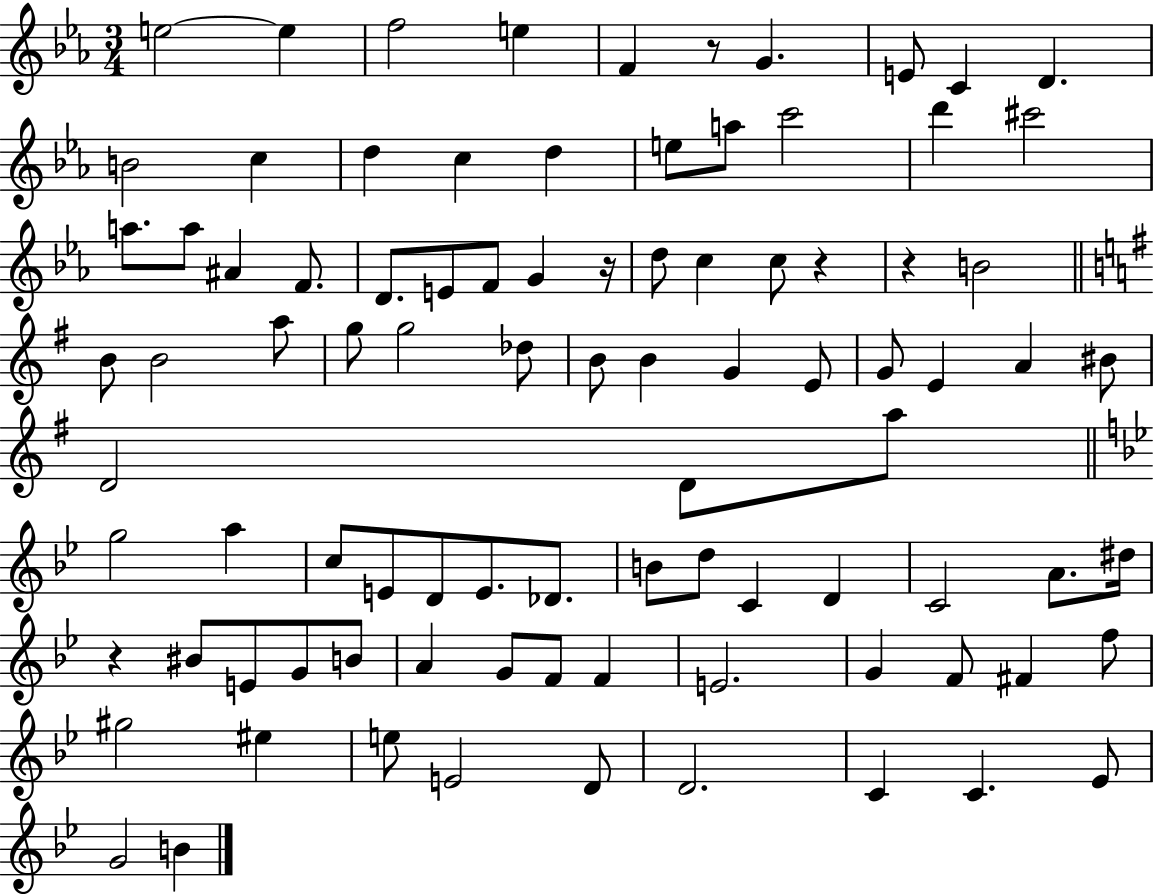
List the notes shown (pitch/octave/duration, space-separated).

E5/h E5/q F5/h E5/q F4/q R/e G4/q. E4/e C4/q D4/q. B4/h C5/q D5/q C5/q D5/q E5/e A5/e C6/h D6/q C#6/h A5/e. A5/e A#4/q F4/e. D4/e. E4/e F4/e G4/q R/s D5/e C5/q C5/e R/q R/q B4/h B4/e B4/h A5/e G5/e G5/h Db5/e B4/e B4/q G4/q E4/e G4/e E4/q A4/q B#4/e D4/h D4/e A5/e G5/h A5/q C5/e E4/e D4/e E4/e. Db4/e. B4/e D5/e C4/q D4/q C4/h A4/e. D#5/s R/q B#4/e E4/e G4/e B4/e A4/q G4/e F4/e F4/q E4/h. G4/q F4/e F#4/q F5/e G#5/h E#5/q E5/e E4/h D4/e D4/h. C4/q C4/q. Eb4/e G4/h B4/q